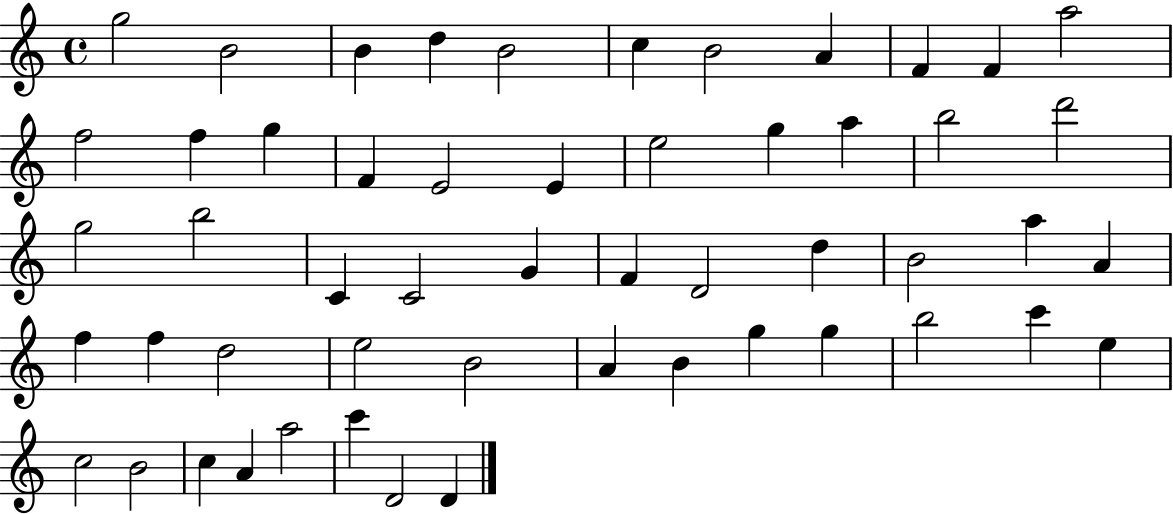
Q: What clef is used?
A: treble